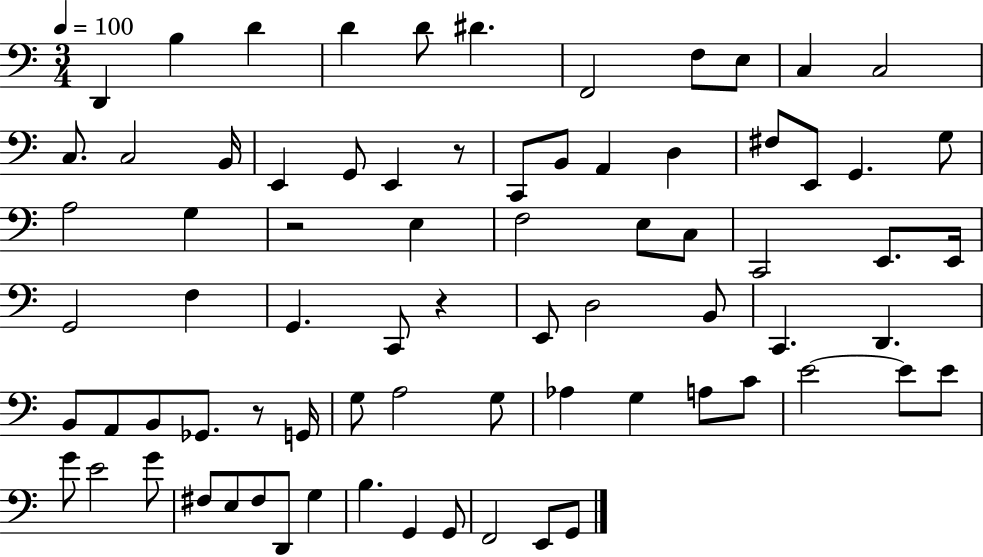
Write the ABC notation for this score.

X:1
T:
M:3/4
L:1/8
Q:1/4=100
K:C clef=bass
D,,2 B,2 D2 | D2 D ^D3 | F,,4 F, E, | C,2 C,4 |
C,3/2 C,4 B,,/2 | E,,2 G,, E,,2 z | C,, B,, A,,2 D,2 | ^F, E,, G,,3 G, |
A,4 G,2 | z4 E,2 | F,4 E, C, | C,,4 E,,3/2 E,,/2 |
G,,4 F,2 | G,,3 C,, z2 | E,, D,4 B,, | C,,3 D,,3 |
B,, A,, B,, _G,,3/2 z =G,,/2 | G, A,4 G, | _A,2 G,2 =A, C | E4- E E |
G E4 G | ^F, E, ^F, D,, G,2 | B,3 G,,2 G,, | F,,4 E,, G,, |]